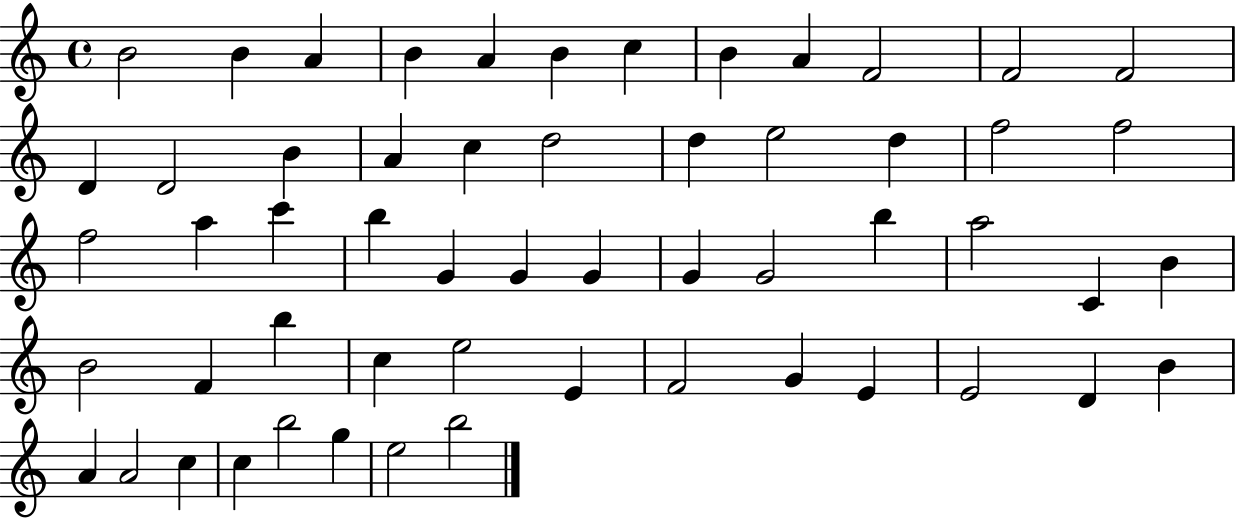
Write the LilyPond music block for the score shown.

{
  \clef treble
  \time 4/4
  \defaultTimeSignature
  \key c \major
  b'2 b'4 a'4 | b'4 a'4 b'4 c''4 | b'4 a'4 f'2 | f'2 f'2 | \break d'4 d'2 b'4 | a'4 c''4 d''2 | d''4 e''2 d''4 | f''2 f''2 | \break f''2 a''4 c'''4 | b''4 g'4 g'4 g'4 | g'4 g'2 b''4 | a''2 c'4 b'4 | \break b'2 f'4 b''4 | c''4 e''2 e'4 | f'2 g'4 e'4 | e'2 d'4 b'4 | \break a'4 a'2 c''4 | c''4 b''2 g''4 | e''2 b''2 | \bar "|."
}